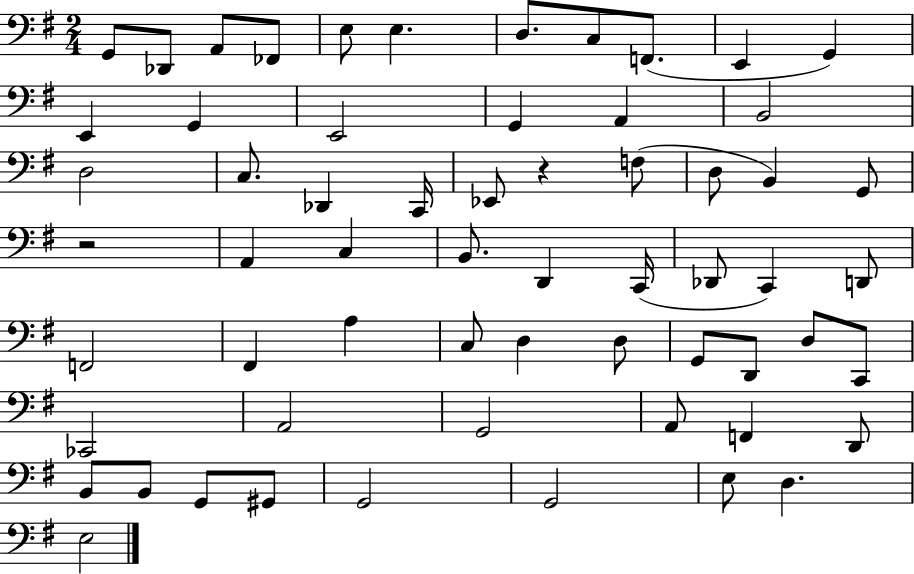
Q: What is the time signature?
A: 2/4